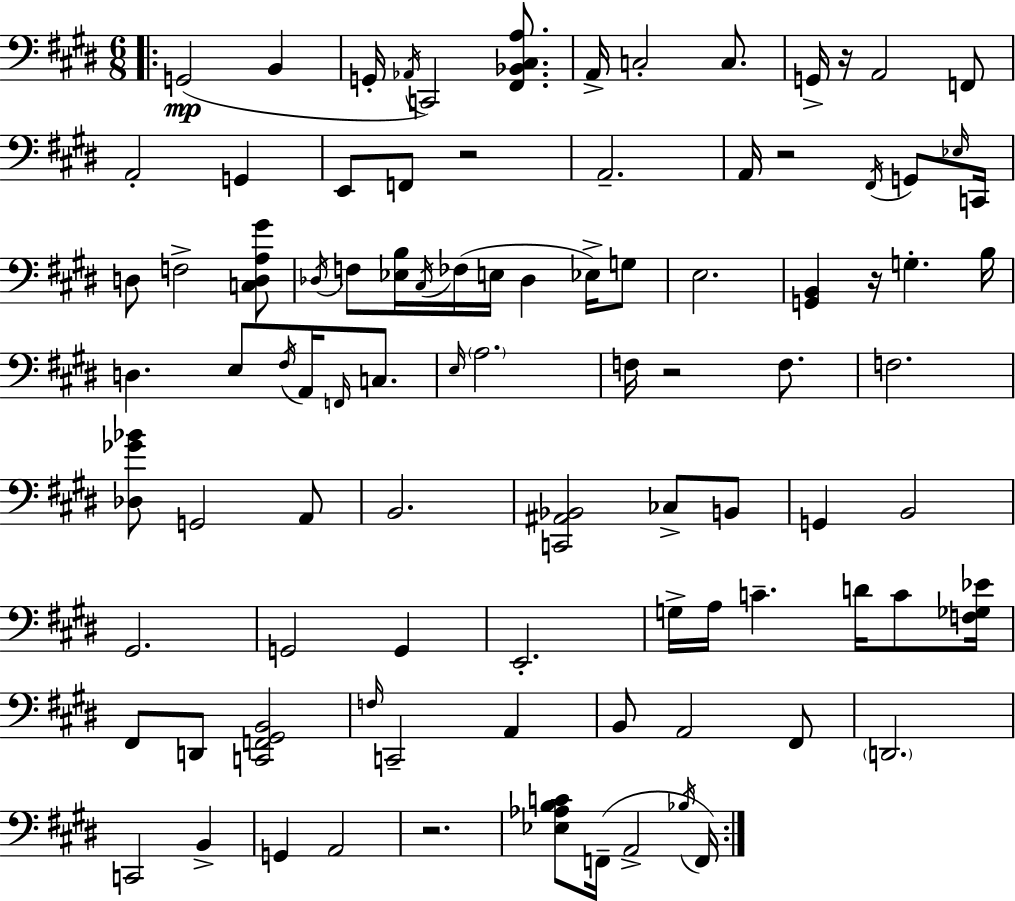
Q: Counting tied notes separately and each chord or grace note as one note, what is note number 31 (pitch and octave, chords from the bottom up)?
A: E3